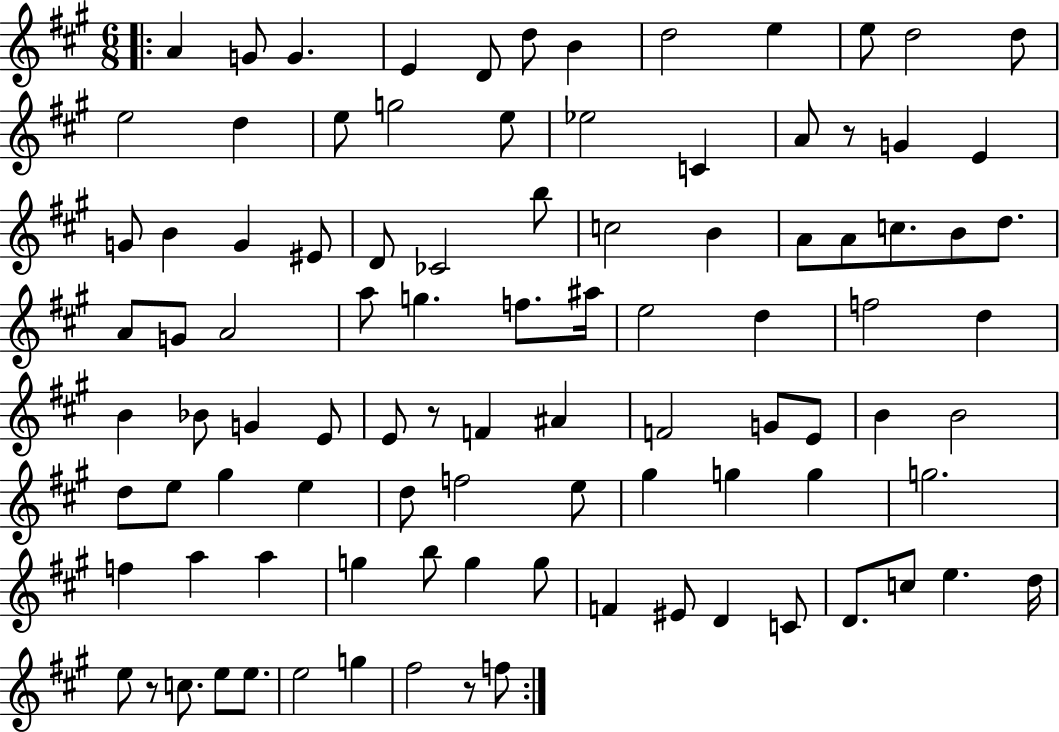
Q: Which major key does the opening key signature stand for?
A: A major